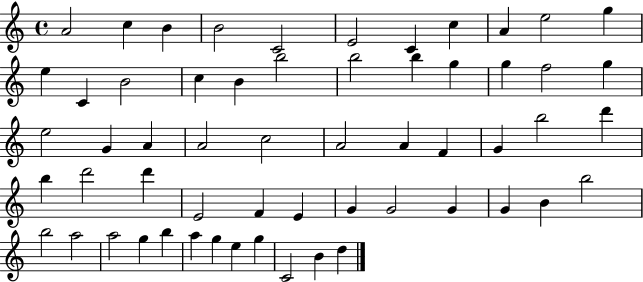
{
  \clef treble
  \time 4/4
  \defaultTimeSignature
  \key c \major
  a'2 c''4 b'4 | b'2 c'2 | e'2 c'4 c''4 | a'4 e''2 g''4 | \break e''4 c'4 b'2 | c''4 b'4 b''2 | b''2 b''4 g''4 | g''4 f''2 g''4 | \break e''2 g'4 a'4 | a'2 c''2 | a'2 a'4 f'4 | g'4 b''2 d'''4 | \break b''4 d'''2 d'''4 | e'2 f'4 e'4 | g'4 g'2 g'4 | g'4 b'4 b''2 | \break b''2 a''2 | a''2 g''4 b''4 | a''4 g''4 e''4 g''4 | c'2 b'4 d''4 | \break \bar "|."
}